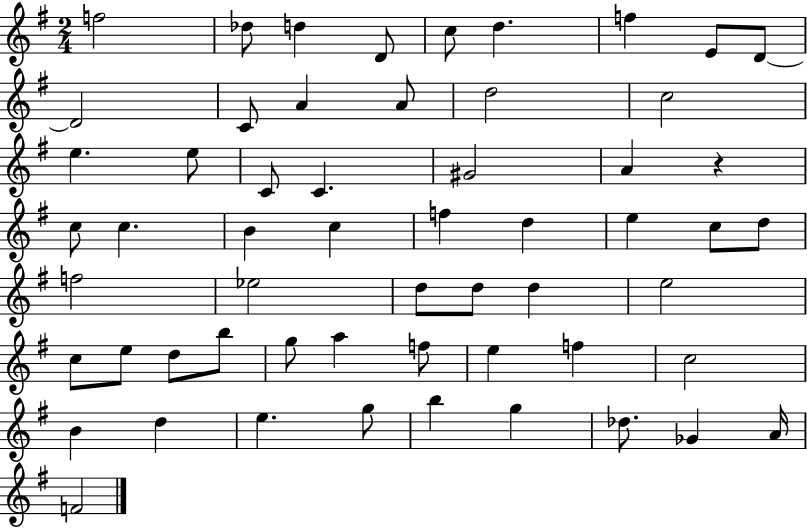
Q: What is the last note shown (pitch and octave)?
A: F4